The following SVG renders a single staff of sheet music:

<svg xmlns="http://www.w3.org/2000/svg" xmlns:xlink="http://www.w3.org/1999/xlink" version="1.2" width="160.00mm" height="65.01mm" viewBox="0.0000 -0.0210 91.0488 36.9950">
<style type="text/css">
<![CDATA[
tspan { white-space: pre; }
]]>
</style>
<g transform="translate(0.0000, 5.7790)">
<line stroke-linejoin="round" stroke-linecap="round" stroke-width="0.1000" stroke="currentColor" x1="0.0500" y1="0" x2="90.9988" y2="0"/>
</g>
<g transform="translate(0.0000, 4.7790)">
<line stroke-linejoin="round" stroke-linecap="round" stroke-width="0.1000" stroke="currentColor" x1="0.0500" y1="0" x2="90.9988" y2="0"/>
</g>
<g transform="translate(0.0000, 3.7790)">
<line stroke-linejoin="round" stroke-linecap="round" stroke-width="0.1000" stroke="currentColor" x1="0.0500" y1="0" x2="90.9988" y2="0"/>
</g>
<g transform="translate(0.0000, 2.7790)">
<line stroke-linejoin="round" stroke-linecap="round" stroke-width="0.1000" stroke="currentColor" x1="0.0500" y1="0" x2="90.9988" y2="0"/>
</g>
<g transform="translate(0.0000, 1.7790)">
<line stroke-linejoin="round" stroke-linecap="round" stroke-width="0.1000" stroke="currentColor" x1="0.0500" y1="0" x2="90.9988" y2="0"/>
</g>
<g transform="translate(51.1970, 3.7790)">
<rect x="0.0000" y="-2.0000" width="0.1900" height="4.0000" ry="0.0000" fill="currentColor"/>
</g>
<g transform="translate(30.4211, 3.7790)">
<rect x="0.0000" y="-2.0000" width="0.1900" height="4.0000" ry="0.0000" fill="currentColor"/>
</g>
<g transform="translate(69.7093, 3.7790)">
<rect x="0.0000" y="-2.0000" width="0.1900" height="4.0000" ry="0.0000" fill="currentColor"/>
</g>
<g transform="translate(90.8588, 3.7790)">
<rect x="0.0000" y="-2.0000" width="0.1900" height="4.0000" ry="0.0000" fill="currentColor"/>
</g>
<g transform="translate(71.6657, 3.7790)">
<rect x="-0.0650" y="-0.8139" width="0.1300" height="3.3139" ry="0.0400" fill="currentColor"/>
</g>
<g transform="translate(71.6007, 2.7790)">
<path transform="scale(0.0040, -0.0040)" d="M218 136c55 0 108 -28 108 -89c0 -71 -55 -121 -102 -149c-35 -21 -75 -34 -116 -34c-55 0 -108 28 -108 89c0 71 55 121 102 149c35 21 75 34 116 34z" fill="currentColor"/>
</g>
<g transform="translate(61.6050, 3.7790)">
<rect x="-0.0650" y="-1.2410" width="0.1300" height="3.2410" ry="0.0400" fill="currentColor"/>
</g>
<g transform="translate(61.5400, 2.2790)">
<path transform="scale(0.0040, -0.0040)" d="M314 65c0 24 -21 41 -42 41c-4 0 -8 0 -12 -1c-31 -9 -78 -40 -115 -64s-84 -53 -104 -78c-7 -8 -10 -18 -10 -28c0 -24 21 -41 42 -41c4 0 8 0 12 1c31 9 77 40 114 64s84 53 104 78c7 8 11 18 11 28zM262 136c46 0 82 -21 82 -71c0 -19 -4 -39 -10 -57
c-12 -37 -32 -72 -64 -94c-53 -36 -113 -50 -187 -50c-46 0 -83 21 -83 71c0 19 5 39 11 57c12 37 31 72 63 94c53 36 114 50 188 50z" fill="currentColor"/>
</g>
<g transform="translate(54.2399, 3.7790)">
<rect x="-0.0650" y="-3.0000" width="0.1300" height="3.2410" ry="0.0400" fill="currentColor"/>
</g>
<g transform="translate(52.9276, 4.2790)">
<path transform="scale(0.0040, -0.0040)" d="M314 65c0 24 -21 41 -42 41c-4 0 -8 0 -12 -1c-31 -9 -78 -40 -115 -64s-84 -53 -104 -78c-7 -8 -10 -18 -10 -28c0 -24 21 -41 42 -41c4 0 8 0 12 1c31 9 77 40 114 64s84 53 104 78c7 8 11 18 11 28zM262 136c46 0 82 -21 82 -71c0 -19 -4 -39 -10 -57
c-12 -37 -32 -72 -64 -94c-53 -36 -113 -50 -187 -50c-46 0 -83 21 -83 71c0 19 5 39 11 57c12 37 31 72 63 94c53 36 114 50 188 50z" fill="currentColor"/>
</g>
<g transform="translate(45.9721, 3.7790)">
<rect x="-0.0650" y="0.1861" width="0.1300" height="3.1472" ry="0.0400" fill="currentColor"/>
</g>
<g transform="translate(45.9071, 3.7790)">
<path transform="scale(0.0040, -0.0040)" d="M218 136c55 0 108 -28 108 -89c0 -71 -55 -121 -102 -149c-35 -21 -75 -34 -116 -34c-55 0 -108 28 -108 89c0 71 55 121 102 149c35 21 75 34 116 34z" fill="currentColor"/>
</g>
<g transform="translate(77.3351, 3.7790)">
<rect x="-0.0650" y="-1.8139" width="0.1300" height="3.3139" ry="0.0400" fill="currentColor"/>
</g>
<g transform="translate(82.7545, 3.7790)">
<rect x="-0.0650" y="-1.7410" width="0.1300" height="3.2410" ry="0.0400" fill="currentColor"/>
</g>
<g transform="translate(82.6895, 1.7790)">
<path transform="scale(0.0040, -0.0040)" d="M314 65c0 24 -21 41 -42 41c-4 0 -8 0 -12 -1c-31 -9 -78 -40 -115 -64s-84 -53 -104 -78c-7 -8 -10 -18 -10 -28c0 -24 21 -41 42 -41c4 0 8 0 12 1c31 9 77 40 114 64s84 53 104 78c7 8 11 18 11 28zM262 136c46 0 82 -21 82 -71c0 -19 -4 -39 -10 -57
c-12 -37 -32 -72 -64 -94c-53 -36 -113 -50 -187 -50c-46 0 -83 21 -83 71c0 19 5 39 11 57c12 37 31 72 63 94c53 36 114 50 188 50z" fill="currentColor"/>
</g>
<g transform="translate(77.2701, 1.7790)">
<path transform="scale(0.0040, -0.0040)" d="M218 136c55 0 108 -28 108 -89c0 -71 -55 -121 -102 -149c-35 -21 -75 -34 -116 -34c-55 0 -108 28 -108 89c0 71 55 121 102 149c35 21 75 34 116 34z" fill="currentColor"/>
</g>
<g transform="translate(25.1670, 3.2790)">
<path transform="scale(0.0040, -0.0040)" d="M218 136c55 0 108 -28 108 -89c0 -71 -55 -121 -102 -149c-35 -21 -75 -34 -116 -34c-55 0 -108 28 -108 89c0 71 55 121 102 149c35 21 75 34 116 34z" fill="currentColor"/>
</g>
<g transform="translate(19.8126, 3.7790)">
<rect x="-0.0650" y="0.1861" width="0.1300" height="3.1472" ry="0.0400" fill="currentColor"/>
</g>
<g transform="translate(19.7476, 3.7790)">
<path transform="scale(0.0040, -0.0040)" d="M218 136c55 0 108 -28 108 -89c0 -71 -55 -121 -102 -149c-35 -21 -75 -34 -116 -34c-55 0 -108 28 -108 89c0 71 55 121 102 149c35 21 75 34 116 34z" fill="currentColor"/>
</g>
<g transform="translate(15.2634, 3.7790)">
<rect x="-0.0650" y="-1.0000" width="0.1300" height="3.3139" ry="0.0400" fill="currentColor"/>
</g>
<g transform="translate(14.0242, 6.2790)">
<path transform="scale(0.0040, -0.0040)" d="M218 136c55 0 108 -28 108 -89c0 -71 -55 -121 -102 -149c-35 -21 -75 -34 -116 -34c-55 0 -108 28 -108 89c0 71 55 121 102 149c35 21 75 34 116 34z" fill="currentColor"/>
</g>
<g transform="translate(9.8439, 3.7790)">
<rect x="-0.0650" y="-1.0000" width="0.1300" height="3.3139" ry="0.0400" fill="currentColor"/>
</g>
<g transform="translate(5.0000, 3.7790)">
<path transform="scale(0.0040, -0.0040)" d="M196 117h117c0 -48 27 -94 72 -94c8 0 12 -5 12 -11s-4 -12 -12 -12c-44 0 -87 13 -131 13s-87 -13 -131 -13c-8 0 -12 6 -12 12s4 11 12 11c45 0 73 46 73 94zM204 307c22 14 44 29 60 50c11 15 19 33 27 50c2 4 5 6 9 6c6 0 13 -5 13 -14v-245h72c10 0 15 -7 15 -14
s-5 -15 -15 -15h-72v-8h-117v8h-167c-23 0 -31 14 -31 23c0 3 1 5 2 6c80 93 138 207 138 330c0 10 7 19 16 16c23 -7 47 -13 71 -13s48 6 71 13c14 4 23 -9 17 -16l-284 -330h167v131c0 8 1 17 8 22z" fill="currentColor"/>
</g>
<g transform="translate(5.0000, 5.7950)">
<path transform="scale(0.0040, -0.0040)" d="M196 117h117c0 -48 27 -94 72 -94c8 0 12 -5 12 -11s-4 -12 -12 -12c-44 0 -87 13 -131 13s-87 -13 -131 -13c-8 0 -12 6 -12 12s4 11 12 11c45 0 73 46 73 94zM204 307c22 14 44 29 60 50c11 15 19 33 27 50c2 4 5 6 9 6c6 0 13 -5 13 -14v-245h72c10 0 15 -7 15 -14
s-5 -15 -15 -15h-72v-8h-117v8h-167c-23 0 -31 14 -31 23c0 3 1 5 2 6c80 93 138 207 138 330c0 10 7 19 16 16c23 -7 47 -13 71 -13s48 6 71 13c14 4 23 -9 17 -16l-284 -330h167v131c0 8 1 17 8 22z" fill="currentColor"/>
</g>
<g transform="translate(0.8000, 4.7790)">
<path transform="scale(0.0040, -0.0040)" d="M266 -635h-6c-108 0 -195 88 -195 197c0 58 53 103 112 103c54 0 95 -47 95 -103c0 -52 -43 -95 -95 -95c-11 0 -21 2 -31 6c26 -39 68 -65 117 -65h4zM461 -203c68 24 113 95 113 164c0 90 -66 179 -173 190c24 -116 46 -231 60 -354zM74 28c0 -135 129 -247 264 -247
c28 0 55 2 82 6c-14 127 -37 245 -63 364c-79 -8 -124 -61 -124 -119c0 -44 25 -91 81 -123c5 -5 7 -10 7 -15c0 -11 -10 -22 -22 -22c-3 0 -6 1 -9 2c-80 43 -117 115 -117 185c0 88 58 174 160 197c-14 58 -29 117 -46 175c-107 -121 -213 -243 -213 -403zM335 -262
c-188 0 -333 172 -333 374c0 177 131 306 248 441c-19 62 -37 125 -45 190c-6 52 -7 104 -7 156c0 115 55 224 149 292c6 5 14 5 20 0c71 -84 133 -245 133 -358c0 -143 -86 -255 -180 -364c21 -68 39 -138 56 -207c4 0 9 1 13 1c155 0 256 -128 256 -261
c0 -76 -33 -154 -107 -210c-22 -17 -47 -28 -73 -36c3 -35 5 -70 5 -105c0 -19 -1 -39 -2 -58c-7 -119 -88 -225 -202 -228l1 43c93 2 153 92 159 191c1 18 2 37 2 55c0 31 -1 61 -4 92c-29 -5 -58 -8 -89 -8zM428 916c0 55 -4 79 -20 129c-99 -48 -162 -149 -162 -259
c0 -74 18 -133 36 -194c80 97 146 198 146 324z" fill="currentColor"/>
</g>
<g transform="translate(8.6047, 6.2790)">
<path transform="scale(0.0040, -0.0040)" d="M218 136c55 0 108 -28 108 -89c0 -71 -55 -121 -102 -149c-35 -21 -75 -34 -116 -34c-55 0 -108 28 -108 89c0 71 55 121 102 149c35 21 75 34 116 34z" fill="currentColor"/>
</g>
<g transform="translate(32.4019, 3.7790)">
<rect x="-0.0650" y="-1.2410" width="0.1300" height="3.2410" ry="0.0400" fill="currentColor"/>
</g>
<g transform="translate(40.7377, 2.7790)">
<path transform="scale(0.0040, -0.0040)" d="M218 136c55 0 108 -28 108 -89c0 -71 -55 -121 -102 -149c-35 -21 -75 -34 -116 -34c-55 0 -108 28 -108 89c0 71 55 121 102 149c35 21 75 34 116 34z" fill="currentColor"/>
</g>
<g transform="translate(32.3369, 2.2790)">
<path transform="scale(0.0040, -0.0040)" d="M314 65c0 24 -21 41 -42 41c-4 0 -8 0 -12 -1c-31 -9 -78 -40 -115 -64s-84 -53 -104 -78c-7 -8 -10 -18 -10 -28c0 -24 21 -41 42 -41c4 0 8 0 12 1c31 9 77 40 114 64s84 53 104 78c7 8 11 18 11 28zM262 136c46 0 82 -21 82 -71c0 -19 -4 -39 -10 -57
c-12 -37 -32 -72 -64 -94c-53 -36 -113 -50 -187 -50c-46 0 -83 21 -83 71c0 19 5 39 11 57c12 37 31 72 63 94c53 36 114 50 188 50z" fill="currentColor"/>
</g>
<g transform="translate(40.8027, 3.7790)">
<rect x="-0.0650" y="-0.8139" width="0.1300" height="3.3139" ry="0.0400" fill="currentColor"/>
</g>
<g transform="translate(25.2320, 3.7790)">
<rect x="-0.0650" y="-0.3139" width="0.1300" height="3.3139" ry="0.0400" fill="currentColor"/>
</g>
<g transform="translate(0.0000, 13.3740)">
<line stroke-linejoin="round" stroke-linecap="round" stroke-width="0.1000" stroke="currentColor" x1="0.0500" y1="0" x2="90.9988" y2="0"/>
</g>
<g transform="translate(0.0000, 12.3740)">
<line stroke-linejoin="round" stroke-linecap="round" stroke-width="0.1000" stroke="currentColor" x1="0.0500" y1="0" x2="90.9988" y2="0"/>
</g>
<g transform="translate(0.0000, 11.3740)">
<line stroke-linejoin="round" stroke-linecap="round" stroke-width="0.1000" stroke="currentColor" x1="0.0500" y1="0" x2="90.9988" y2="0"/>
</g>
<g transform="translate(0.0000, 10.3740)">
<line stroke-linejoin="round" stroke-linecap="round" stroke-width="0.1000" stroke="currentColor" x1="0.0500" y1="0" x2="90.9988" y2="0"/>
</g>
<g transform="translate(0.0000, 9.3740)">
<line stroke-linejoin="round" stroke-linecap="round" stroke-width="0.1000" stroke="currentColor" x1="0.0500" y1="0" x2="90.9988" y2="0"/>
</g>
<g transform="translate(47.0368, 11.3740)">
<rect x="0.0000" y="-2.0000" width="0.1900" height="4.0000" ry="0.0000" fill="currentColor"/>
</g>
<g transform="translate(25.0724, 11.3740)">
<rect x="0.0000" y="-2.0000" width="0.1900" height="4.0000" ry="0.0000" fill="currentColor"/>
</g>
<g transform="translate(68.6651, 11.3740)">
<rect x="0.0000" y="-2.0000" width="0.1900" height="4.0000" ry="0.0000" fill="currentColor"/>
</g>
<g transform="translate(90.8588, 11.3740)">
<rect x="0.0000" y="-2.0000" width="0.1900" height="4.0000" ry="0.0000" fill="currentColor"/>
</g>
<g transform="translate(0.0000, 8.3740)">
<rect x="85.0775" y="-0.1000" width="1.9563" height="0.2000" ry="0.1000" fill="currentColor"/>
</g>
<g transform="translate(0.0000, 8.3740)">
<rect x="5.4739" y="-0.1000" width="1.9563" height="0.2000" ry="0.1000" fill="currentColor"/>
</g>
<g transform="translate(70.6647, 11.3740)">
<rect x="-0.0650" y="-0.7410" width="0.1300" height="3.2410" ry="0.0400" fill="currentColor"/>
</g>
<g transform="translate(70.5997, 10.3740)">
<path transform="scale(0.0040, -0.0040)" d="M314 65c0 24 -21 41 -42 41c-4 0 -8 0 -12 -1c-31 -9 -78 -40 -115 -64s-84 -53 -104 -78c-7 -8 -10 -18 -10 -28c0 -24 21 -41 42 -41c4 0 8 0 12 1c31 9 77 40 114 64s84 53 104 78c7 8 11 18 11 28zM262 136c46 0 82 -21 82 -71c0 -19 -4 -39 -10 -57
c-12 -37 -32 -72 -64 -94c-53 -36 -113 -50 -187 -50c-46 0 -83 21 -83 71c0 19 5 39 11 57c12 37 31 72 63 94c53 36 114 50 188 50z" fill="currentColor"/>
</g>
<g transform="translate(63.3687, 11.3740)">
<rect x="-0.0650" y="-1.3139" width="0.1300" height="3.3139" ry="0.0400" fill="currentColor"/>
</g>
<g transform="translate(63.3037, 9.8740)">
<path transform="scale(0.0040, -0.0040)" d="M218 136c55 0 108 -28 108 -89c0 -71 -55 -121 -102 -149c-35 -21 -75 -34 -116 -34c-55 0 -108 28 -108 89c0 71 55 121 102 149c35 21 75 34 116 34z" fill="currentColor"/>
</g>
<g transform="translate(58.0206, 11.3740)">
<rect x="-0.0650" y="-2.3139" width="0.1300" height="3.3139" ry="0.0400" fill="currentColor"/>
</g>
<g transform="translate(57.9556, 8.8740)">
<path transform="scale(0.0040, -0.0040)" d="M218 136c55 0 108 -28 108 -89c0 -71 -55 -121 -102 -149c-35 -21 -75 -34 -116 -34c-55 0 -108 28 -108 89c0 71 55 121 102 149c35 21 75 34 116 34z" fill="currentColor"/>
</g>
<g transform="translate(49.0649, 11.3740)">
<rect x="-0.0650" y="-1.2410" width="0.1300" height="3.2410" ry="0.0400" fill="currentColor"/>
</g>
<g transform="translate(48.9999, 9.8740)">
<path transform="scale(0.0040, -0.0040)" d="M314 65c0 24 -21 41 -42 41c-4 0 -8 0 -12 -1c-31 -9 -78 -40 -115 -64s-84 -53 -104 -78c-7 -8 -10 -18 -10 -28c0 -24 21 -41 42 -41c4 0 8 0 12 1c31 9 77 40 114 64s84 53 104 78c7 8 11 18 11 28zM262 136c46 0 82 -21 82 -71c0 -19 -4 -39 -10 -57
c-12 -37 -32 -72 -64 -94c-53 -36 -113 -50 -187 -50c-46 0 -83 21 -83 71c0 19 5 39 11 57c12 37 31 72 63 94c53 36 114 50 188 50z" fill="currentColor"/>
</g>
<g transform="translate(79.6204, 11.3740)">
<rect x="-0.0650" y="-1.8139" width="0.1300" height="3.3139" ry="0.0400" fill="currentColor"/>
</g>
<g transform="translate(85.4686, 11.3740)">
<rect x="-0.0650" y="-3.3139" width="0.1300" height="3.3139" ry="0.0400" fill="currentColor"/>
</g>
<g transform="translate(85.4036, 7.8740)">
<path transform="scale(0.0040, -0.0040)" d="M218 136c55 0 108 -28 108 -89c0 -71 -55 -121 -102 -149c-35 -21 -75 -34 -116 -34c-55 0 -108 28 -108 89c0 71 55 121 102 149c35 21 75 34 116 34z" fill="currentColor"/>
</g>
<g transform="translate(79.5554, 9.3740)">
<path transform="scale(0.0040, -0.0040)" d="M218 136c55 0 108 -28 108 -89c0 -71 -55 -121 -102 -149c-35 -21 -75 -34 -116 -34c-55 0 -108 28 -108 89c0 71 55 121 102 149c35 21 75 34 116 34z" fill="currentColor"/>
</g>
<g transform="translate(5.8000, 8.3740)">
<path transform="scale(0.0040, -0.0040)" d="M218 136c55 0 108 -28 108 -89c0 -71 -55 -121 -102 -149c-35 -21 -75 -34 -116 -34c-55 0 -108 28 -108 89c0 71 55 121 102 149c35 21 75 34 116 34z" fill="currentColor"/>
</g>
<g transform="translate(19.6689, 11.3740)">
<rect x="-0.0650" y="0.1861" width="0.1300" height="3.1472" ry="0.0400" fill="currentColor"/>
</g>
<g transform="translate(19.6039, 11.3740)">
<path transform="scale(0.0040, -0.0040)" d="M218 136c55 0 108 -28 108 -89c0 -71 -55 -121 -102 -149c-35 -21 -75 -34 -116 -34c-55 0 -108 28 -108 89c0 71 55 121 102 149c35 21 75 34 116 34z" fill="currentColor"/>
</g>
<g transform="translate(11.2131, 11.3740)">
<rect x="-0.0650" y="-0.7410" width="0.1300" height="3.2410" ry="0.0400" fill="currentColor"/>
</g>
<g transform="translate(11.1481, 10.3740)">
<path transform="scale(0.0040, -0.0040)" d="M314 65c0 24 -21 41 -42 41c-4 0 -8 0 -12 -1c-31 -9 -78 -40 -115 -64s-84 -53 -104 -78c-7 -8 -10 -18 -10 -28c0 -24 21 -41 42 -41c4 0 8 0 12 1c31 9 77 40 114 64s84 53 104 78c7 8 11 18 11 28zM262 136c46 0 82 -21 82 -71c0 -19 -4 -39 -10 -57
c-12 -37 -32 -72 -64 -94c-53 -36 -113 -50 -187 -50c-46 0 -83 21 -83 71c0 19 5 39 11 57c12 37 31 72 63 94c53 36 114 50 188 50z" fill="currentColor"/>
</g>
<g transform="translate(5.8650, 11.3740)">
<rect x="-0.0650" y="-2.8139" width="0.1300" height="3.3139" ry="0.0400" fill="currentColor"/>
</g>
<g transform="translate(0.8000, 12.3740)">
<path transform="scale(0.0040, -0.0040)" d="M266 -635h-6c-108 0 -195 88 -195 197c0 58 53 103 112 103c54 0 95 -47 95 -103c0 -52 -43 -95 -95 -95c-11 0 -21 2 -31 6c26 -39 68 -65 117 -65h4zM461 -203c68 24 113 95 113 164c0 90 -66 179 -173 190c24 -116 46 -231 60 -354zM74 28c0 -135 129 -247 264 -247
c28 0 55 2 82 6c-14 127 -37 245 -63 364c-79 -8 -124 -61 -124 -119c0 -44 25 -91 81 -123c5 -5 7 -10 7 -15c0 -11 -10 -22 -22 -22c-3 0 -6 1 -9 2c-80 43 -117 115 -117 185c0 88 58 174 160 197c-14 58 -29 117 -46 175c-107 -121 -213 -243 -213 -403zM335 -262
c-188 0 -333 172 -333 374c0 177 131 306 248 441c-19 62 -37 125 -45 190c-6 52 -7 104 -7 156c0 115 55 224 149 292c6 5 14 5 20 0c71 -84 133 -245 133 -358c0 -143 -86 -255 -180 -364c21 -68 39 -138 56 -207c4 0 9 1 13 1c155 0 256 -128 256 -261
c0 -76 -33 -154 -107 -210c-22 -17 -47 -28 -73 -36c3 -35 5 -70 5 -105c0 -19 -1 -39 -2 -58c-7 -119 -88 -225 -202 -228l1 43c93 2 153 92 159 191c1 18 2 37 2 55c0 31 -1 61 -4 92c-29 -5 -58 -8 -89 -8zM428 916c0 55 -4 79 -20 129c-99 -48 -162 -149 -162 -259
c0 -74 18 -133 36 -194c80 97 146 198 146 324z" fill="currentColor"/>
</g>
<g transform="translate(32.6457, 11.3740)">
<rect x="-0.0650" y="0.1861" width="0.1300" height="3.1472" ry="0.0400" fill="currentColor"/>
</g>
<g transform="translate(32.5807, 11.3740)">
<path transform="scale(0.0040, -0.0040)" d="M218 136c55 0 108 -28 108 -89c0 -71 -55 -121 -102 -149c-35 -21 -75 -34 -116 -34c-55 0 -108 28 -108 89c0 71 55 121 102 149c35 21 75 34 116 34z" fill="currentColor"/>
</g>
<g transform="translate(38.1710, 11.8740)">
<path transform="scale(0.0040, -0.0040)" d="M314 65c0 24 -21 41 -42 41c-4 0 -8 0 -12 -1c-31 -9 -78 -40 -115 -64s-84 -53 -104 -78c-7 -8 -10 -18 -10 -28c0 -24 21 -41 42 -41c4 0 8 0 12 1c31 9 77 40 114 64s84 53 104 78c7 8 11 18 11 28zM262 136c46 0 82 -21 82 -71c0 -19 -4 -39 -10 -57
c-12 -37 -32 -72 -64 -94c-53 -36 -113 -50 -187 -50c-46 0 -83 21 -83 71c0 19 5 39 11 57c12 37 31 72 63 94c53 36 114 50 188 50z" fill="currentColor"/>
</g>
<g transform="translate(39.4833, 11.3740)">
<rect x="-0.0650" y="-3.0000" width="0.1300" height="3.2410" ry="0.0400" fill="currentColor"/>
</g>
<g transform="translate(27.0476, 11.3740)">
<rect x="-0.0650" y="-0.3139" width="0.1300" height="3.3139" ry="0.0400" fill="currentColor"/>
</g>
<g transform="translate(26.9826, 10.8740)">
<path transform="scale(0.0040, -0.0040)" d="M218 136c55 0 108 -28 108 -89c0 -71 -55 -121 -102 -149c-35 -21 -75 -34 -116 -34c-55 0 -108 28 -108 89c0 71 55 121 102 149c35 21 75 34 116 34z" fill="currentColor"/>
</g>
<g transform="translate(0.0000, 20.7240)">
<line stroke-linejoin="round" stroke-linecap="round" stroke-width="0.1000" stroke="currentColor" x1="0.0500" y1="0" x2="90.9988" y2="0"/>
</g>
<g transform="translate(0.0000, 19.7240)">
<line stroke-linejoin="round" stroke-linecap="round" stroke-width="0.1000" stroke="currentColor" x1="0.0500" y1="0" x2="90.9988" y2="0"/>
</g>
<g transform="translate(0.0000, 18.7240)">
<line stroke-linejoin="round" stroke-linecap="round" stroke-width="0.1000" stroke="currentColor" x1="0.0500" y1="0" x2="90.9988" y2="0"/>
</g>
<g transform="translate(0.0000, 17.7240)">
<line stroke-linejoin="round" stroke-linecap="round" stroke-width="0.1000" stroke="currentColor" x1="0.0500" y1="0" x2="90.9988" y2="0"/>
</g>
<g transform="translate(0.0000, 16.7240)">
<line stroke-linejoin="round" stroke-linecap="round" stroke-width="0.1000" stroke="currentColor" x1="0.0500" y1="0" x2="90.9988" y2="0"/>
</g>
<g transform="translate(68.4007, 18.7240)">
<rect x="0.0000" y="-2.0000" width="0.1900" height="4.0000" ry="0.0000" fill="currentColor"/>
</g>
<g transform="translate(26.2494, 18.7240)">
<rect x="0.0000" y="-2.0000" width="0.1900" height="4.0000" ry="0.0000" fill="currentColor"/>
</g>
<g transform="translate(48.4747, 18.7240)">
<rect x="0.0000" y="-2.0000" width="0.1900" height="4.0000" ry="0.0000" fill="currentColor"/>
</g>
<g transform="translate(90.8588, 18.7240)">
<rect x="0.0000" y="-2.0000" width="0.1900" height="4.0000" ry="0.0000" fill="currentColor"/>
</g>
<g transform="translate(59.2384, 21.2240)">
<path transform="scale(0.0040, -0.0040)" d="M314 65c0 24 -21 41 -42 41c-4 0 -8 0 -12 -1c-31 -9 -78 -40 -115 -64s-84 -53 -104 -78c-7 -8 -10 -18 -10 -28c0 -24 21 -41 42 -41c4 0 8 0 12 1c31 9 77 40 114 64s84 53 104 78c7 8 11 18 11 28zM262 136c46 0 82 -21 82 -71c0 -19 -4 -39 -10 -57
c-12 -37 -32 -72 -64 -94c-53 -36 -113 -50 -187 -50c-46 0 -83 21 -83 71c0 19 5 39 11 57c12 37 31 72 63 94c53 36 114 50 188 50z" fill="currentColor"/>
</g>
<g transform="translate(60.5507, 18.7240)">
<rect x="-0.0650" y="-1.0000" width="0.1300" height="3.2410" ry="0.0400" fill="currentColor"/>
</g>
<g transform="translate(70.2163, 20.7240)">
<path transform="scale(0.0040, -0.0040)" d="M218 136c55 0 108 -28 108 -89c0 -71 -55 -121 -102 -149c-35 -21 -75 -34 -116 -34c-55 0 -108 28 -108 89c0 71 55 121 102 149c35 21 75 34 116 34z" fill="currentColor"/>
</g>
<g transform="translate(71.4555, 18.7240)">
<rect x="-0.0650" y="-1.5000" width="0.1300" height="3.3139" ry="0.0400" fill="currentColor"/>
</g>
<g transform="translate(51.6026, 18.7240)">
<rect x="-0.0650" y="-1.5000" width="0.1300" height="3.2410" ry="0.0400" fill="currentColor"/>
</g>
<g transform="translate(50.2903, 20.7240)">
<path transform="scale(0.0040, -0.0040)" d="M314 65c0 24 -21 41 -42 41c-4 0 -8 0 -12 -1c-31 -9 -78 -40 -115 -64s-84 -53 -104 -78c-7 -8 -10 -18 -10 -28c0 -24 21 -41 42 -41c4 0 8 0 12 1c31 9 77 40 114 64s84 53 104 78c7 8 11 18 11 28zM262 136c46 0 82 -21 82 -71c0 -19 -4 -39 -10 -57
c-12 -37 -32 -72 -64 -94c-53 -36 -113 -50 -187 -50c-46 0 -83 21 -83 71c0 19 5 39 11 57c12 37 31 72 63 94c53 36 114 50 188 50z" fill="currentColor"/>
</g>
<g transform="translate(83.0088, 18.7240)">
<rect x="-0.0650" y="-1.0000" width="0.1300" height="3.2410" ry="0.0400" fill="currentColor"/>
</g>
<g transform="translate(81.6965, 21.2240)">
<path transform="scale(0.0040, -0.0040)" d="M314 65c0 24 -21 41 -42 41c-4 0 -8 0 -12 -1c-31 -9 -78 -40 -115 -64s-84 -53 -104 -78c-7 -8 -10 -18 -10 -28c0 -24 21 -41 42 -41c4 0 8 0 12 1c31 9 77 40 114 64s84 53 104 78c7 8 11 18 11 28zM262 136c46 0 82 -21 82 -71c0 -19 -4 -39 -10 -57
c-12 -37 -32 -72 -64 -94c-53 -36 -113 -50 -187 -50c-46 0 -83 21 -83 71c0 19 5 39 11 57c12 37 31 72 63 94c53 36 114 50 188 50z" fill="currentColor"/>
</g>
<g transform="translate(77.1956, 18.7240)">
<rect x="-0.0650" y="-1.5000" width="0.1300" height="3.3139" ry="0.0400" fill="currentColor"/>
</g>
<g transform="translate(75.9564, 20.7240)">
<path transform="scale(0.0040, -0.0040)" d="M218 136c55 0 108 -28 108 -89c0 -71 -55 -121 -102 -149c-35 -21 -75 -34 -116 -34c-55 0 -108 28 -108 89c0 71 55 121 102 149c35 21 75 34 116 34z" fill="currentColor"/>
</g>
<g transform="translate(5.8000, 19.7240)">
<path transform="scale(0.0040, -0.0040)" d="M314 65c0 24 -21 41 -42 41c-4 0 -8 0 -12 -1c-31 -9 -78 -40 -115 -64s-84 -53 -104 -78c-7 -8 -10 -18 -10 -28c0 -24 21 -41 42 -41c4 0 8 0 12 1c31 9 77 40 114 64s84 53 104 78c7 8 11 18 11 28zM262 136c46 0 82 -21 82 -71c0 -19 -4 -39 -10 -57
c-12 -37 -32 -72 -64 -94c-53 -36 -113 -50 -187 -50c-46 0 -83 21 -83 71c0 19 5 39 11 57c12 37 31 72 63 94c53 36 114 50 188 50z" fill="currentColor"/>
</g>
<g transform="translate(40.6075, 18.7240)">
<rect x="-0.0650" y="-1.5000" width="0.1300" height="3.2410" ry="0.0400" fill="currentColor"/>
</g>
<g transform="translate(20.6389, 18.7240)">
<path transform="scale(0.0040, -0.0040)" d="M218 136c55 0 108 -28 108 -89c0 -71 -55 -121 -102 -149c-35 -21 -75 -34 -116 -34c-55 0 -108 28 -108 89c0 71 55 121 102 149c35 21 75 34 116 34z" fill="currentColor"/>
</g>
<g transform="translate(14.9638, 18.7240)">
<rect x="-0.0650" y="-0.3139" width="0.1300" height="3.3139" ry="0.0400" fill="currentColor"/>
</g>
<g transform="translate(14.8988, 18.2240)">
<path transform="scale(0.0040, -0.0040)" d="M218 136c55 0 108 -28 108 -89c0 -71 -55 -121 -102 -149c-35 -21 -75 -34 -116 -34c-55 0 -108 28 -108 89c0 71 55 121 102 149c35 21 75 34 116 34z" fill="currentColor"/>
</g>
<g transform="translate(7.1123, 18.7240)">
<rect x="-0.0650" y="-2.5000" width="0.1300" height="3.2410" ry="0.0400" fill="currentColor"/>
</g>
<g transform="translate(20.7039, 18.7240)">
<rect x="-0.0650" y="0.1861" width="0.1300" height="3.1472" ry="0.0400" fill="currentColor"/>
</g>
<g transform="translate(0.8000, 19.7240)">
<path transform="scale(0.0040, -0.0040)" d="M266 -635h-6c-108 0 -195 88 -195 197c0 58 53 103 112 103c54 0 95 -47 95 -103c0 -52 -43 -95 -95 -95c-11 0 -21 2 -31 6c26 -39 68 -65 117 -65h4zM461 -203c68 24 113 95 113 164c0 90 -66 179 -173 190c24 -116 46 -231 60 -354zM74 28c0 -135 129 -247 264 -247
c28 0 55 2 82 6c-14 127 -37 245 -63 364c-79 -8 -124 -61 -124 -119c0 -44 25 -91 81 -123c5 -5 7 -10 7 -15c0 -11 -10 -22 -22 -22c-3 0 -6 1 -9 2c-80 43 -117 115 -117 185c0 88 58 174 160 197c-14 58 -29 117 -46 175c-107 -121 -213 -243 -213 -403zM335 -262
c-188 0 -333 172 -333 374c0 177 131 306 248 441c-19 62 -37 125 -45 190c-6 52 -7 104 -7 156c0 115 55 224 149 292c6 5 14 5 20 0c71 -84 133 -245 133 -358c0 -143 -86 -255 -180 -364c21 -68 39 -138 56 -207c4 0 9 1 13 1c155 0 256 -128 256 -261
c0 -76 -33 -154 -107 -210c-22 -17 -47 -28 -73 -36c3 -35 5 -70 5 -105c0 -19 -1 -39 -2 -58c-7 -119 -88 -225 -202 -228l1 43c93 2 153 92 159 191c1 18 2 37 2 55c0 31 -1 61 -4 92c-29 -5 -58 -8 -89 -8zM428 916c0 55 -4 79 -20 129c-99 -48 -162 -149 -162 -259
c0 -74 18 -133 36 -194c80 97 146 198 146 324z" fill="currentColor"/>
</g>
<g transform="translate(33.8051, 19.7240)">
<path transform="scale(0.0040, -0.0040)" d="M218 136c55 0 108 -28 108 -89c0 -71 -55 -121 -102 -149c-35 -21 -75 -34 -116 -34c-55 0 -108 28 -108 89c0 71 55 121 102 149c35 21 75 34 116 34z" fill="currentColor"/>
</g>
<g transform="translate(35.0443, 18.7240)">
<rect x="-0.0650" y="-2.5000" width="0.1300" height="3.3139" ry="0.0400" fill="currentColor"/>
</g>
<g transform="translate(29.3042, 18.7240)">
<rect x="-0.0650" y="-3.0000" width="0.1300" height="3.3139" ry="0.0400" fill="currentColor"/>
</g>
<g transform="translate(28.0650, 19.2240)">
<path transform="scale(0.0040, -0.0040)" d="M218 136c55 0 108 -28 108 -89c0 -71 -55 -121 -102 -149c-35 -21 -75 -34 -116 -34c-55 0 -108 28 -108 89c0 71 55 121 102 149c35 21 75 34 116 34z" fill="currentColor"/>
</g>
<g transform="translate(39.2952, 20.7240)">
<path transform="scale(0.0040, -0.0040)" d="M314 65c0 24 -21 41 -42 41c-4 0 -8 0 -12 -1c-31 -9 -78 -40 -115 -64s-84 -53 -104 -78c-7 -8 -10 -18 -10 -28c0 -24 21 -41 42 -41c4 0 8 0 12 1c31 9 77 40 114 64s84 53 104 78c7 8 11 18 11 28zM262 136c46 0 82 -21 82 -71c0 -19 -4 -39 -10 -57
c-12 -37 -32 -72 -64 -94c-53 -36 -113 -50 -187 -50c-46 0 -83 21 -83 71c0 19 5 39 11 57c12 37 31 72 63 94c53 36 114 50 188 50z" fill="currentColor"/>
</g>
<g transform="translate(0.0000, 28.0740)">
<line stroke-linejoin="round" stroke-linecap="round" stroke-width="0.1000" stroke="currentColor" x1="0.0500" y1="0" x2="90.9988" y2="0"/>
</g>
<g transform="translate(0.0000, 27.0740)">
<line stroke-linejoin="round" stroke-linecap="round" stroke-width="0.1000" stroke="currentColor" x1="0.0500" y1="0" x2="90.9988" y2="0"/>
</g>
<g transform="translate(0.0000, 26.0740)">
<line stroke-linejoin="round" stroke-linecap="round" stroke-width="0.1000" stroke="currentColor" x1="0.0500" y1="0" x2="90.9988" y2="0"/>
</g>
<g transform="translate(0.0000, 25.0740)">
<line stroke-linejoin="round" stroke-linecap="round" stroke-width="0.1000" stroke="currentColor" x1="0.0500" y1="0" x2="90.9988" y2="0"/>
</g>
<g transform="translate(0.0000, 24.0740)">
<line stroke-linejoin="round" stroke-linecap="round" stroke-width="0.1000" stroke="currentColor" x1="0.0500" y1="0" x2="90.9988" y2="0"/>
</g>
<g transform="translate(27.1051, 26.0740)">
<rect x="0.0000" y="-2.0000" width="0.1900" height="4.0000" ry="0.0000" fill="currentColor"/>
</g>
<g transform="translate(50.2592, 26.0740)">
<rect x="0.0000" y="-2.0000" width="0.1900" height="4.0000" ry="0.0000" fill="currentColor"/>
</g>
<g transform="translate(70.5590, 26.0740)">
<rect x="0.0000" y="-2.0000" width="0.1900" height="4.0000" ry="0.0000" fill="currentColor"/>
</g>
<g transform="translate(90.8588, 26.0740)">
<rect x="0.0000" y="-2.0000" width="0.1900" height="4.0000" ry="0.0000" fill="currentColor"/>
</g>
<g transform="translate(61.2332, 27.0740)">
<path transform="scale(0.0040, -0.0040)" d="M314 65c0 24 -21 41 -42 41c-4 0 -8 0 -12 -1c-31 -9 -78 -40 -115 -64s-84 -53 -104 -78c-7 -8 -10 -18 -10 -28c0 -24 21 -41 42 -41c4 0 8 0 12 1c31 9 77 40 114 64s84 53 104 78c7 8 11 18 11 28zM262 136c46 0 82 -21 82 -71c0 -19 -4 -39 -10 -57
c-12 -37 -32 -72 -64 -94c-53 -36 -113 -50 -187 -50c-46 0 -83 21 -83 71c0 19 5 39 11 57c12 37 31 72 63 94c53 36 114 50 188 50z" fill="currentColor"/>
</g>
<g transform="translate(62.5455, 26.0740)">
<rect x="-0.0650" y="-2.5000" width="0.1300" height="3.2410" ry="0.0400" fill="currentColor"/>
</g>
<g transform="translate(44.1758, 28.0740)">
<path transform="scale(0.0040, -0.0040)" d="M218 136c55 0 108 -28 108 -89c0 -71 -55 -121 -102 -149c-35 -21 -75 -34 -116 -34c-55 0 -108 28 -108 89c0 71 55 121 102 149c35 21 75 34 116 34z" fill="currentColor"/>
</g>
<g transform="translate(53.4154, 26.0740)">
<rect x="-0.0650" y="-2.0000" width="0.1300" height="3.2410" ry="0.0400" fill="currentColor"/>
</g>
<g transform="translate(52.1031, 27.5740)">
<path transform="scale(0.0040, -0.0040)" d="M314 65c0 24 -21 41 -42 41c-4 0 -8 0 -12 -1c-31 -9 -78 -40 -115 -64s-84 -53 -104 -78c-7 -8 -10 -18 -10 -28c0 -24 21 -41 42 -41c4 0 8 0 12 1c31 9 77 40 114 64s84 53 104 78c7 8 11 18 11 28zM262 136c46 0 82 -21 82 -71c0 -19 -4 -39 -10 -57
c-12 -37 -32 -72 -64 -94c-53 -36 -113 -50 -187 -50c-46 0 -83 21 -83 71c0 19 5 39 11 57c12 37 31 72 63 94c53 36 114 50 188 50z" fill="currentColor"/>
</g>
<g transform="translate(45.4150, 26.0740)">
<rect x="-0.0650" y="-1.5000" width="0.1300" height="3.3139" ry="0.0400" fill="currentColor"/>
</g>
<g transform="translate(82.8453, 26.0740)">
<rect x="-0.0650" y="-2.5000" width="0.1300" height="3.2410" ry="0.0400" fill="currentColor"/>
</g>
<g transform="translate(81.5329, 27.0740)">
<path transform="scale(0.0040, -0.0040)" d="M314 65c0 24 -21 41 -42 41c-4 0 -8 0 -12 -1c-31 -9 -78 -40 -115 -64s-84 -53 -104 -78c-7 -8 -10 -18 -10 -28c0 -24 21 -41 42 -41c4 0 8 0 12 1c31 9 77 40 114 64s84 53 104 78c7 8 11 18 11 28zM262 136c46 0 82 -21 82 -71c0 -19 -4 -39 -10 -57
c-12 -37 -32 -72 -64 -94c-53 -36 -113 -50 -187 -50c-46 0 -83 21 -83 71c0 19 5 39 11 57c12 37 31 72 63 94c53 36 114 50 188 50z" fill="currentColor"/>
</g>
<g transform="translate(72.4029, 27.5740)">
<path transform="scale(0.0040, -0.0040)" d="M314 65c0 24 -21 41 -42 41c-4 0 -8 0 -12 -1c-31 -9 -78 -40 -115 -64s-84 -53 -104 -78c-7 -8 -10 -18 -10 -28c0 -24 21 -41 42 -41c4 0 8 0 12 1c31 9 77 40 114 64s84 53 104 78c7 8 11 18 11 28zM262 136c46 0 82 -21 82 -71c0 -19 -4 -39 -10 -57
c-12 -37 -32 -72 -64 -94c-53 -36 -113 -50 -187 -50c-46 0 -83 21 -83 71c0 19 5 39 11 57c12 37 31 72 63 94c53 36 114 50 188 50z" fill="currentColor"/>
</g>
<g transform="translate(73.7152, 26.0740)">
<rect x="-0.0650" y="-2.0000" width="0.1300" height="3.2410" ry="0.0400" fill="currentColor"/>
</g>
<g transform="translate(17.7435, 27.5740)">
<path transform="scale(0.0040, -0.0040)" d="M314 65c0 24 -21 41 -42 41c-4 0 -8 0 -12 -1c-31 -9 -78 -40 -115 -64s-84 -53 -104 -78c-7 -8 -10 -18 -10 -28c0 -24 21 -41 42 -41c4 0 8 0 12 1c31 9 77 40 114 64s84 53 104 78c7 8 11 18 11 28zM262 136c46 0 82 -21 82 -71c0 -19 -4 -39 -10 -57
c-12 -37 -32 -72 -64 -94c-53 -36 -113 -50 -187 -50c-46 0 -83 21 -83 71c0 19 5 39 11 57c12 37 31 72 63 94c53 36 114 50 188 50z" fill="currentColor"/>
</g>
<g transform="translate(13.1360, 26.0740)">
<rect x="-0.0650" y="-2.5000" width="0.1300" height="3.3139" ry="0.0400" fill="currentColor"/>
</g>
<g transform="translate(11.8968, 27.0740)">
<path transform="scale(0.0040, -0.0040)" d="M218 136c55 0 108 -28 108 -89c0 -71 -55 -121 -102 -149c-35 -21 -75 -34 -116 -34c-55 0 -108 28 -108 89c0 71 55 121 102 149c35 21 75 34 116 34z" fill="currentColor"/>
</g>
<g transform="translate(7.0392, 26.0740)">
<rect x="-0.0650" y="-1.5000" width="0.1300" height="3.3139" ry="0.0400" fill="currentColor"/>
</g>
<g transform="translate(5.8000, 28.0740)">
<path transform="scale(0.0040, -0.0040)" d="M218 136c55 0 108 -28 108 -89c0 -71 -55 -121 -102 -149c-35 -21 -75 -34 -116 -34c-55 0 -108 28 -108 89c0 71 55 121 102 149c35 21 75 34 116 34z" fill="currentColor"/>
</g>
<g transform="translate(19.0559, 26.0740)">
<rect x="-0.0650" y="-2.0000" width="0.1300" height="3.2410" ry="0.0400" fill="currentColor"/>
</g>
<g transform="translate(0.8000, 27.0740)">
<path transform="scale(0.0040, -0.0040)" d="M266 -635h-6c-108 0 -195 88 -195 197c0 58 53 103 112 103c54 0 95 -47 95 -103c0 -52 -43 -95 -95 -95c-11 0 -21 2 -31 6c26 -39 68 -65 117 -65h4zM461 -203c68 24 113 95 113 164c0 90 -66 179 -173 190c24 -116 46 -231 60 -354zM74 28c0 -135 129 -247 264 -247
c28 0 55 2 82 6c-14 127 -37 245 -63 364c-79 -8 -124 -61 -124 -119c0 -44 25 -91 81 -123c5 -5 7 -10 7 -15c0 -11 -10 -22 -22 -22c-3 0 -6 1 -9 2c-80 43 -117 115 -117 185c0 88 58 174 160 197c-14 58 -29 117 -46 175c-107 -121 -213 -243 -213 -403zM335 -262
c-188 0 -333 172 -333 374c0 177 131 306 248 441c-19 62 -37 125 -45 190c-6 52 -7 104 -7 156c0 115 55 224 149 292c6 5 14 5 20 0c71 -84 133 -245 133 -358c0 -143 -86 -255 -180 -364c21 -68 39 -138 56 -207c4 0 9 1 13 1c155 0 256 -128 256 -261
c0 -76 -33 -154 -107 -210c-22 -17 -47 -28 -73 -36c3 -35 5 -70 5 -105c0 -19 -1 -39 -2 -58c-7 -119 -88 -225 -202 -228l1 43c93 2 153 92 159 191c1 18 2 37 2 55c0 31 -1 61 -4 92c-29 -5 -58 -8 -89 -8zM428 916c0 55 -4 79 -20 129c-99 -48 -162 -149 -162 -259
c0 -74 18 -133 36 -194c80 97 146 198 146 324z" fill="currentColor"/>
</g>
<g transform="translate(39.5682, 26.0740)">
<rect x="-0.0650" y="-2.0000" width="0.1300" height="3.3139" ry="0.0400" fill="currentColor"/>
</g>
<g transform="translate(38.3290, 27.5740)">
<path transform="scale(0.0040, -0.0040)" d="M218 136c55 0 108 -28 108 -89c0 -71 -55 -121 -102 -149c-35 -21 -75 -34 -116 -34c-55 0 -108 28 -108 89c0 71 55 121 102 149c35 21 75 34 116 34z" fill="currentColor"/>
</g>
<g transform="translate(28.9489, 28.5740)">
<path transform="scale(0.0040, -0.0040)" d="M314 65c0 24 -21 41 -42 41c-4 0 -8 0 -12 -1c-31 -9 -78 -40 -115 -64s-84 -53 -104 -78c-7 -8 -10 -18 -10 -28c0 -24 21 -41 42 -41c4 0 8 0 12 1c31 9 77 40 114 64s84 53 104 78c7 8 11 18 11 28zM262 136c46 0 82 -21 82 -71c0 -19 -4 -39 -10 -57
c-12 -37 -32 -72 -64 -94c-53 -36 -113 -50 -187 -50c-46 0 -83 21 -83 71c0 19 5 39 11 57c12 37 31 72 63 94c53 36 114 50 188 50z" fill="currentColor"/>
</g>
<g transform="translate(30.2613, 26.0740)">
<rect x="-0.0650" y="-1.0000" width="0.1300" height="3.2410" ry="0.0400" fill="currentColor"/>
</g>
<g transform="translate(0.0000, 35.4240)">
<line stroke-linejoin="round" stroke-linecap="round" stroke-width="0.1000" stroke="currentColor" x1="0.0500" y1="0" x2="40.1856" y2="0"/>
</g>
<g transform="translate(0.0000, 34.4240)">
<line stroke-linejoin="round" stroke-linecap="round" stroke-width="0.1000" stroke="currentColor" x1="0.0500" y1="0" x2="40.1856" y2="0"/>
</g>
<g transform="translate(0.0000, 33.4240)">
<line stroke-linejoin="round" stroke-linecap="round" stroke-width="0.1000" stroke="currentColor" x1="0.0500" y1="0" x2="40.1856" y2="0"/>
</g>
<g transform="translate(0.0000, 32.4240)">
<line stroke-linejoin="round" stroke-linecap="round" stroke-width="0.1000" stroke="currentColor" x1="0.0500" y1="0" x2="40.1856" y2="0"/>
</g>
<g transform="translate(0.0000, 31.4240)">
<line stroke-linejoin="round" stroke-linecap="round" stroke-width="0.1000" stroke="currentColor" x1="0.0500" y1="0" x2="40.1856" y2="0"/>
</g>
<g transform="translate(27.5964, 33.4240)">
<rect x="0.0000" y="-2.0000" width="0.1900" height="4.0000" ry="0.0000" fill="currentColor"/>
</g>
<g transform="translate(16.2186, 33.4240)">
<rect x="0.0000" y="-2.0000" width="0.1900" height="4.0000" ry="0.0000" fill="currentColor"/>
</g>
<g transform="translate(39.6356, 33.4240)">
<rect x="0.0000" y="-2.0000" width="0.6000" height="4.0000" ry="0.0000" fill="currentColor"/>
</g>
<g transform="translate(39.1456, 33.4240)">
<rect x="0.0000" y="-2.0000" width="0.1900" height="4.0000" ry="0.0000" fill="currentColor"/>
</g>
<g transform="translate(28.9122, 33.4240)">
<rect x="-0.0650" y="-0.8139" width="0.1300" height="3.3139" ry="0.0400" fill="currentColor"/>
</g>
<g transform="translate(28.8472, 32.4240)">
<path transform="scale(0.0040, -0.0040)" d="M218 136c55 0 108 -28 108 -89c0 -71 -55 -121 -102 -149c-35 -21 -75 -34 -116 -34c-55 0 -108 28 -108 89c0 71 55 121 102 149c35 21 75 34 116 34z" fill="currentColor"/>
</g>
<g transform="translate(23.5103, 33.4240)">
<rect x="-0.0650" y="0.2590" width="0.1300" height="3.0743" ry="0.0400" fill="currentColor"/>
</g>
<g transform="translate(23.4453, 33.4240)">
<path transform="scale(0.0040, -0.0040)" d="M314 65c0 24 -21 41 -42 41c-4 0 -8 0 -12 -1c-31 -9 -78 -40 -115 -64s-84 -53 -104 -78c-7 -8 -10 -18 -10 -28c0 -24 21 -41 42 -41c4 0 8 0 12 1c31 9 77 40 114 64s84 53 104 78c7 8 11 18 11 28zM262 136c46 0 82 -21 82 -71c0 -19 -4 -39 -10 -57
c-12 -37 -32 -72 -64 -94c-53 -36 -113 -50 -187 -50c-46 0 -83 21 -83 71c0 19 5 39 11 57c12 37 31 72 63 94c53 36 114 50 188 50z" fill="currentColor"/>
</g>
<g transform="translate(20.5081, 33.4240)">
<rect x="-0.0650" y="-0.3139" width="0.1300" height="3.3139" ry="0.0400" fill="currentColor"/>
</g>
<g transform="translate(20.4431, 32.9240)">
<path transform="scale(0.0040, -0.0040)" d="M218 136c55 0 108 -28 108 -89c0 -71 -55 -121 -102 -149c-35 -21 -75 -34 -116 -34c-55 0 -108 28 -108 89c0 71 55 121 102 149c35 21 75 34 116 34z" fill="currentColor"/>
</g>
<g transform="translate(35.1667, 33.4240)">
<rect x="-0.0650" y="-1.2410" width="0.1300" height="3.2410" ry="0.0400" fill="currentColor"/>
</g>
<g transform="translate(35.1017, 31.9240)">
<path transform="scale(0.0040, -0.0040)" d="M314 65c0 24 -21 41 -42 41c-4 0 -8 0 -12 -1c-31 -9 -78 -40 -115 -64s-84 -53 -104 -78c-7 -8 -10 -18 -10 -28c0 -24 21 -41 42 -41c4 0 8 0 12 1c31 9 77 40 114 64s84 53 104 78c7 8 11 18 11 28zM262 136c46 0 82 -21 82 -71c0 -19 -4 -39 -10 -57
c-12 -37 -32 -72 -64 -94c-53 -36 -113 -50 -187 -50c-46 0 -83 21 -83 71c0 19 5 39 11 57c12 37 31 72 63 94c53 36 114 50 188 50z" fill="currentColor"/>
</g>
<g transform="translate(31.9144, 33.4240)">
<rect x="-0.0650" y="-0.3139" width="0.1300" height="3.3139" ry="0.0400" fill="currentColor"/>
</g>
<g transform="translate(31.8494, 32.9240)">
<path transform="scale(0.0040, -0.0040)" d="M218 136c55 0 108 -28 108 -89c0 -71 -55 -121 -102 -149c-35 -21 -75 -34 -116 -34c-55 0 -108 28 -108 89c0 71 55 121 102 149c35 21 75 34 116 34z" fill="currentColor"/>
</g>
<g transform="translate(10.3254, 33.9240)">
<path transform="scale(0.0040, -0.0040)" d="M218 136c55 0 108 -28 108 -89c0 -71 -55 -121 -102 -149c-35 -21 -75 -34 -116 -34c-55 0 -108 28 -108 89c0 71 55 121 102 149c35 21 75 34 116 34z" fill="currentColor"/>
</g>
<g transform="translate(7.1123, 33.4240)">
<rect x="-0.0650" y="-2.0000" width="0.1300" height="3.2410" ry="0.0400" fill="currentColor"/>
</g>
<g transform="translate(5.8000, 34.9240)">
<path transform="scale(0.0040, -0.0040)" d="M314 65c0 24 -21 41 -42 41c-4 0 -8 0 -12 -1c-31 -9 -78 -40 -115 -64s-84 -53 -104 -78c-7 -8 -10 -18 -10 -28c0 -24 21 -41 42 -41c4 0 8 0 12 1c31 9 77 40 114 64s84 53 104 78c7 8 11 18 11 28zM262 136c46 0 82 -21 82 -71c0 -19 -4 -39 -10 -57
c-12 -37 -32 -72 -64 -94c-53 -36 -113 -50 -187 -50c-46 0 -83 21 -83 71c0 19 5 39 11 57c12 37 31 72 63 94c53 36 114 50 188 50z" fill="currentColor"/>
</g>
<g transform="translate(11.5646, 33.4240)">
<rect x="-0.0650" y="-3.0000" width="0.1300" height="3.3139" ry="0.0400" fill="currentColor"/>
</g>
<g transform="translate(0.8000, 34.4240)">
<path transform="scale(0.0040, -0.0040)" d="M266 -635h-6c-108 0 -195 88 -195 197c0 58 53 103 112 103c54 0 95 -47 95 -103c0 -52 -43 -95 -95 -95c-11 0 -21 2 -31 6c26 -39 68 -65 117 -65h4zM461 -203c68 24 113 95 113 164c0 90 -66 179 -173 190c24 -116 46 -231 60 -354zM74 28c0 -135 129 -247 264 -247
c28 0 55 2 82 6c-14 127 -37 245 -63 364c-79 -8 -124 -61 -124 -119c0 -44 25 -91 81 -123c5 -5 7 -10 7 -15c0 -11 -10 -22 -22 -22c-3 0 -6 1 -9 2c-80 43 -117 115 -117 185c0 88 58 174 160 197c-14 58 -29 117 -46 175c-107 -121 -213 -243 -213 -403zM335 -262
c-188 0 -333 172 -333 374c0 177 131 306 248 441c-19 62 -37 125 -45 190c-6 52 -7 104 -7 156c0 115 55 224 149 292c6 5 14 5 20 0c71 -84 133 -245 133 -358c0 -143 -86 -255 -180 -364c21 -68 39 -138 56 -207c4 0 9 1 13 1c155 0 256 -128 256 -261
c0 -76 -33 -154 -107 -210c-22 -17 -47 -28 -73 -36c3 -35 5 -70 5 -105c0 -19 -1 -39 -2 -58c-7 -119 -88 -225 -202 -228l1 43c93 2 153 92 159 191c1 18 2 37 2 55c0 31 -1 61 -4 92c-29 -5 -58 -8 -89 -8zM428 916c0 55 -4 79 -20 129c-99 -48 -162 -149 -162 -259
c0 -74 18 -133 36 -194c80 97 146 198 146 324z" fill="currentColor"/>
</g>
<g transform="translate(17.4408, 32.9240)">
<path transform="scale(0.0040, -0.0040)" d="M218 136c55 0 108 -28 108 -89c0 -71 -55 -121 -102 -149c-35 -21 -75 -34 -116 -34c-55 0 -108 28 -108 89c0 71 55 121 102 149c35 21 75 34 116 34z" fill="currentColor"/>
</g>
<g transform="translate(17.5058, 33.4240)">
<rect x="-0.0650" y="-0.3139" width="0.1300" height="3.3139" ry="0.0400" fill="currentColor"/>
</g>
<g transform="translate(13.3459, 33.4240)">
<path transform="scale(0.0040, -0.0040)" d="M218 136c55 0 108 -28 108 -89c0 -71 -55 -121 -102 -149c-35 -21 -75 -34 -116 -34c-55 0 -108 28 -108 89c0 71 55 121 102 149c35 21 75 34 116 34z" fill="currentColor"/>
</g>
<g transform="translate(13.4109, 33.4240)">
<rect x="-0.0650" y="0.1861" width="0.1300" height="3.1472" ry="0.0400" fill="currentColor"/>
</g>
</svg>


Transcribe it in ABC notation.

X:1
T:
M:4/4
L:1/8
K:C
D2 D2 B2 c2 | e4 d2 B2 | A4 e4 | d2 f2 f4 |
a2 d4 B2 | c2 B2 A4 | e4 g2 e2 | d4 f2 b2 |
G4 c2 B2 | A2 G2 E4 | E4 D4 | E2 E2 D4 |
E2 G2 F4 | D4 F2 E2 | F4 G4 | F4 G4 |
F4 A2 B2 | c2 c2 B4 | d2 c2 e4 |]